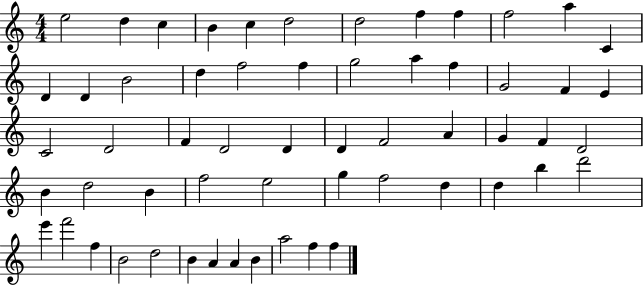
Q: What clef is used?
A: treble